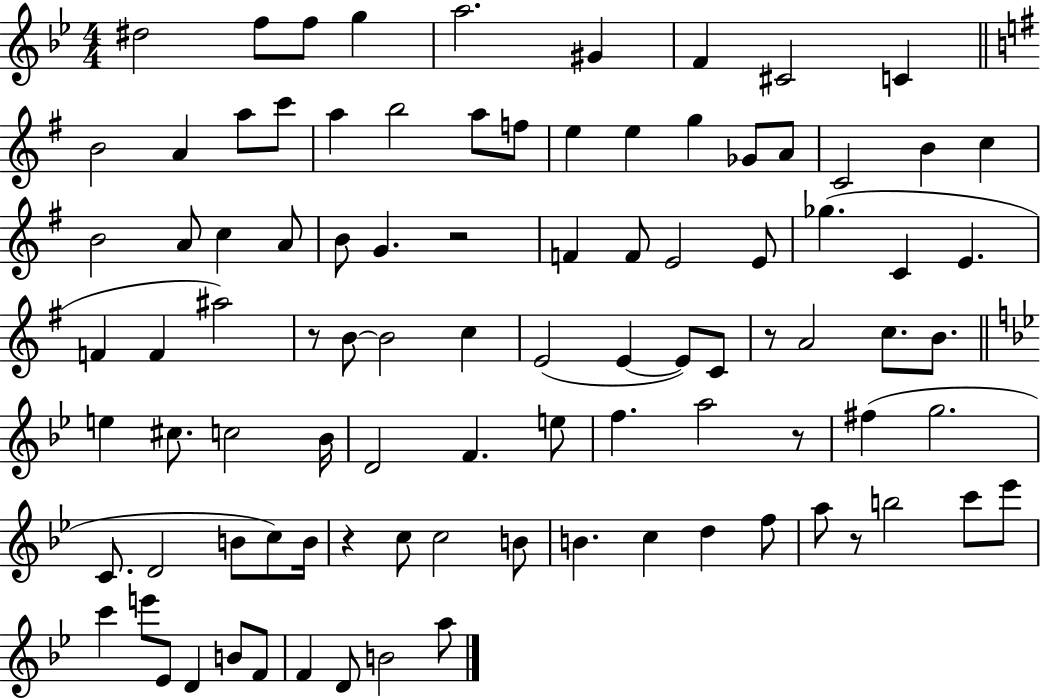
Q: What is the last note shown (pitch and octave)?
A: A5